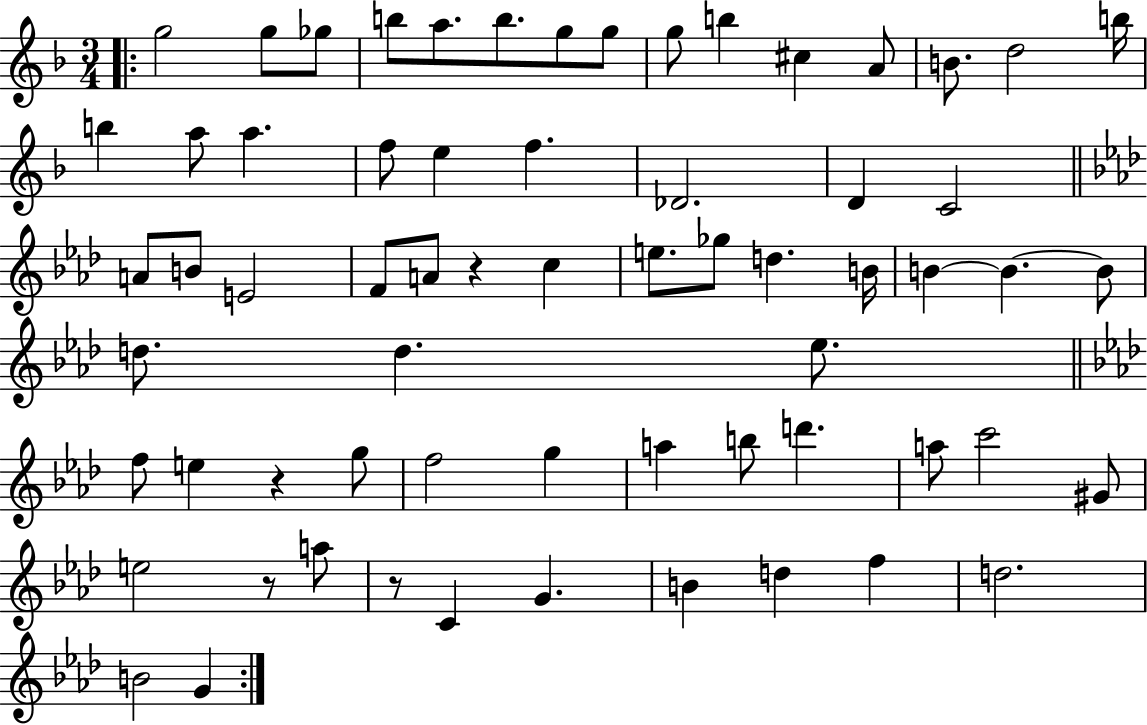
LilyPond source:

{
  \clef treble
  \numericTimeSignature
  \time 3/4
  \key f \major
  \repeat volta 2 { \bar ".|:" g''2 g''8 ges''8 | b''8 a''8. b''8. g''8 g''8 | g''8 b''4 cis''4 a'8 | b'8. d''2 b''16 | \break b''4 a''8 a''4. | f''8 e''4 f''4. | des'2. | d'4 c'2 | \break \bar "||" \break \key aes \major a'8 b'8 e'2 | f'8 a'8 r4 c''4 | e''8. ges''8 d''4. b'16 | b'4~ b'4.~ b'8 | \break d''8. d''4. ees''8. | \bar "||" \break \key f \minor f''8 e''4 r4 g''8 | f''2 g''4 | a''4 b''8 d'''4. | a''8 c'''2 gis'8 | \break e''2 r8 a''8 | r8 c'4 g'4. | b'4 d''4 f''4 | d''2. | \break b'2 g'4 | }
}